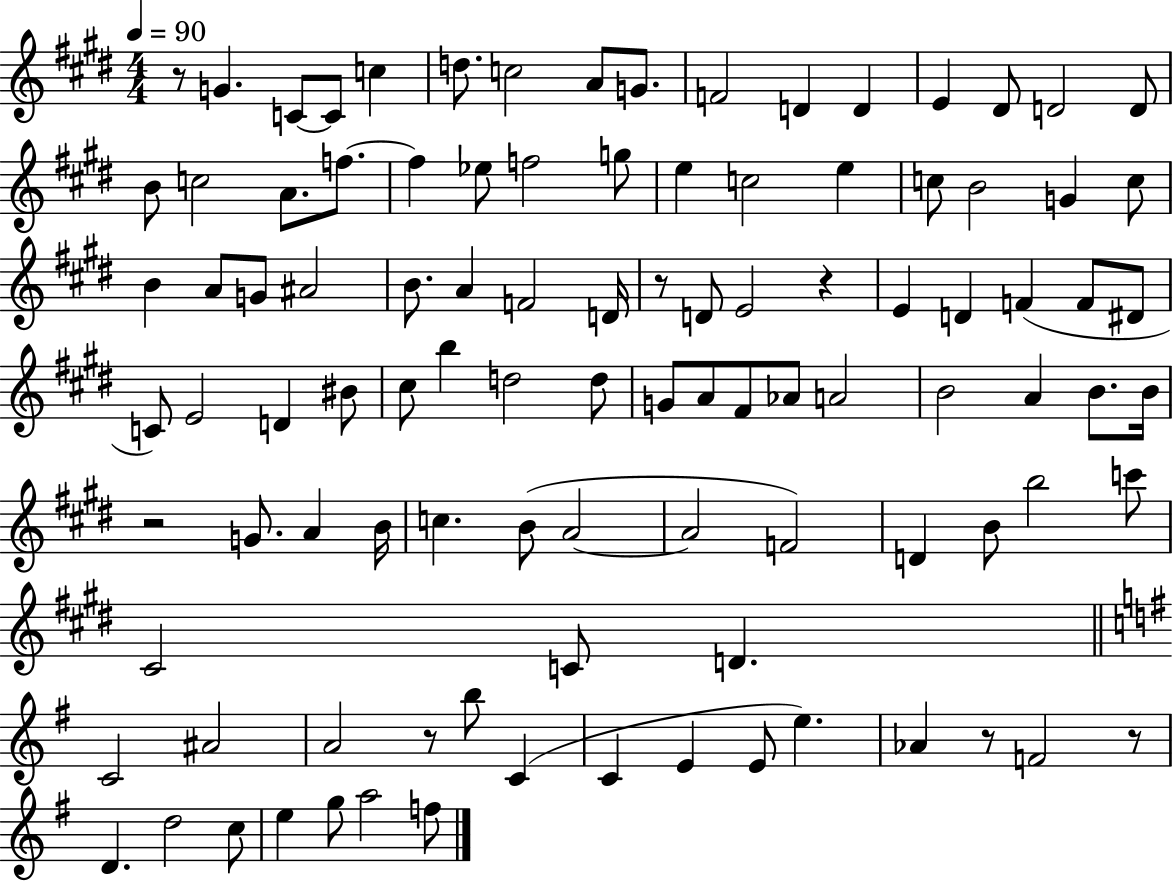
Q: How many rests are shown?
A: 7